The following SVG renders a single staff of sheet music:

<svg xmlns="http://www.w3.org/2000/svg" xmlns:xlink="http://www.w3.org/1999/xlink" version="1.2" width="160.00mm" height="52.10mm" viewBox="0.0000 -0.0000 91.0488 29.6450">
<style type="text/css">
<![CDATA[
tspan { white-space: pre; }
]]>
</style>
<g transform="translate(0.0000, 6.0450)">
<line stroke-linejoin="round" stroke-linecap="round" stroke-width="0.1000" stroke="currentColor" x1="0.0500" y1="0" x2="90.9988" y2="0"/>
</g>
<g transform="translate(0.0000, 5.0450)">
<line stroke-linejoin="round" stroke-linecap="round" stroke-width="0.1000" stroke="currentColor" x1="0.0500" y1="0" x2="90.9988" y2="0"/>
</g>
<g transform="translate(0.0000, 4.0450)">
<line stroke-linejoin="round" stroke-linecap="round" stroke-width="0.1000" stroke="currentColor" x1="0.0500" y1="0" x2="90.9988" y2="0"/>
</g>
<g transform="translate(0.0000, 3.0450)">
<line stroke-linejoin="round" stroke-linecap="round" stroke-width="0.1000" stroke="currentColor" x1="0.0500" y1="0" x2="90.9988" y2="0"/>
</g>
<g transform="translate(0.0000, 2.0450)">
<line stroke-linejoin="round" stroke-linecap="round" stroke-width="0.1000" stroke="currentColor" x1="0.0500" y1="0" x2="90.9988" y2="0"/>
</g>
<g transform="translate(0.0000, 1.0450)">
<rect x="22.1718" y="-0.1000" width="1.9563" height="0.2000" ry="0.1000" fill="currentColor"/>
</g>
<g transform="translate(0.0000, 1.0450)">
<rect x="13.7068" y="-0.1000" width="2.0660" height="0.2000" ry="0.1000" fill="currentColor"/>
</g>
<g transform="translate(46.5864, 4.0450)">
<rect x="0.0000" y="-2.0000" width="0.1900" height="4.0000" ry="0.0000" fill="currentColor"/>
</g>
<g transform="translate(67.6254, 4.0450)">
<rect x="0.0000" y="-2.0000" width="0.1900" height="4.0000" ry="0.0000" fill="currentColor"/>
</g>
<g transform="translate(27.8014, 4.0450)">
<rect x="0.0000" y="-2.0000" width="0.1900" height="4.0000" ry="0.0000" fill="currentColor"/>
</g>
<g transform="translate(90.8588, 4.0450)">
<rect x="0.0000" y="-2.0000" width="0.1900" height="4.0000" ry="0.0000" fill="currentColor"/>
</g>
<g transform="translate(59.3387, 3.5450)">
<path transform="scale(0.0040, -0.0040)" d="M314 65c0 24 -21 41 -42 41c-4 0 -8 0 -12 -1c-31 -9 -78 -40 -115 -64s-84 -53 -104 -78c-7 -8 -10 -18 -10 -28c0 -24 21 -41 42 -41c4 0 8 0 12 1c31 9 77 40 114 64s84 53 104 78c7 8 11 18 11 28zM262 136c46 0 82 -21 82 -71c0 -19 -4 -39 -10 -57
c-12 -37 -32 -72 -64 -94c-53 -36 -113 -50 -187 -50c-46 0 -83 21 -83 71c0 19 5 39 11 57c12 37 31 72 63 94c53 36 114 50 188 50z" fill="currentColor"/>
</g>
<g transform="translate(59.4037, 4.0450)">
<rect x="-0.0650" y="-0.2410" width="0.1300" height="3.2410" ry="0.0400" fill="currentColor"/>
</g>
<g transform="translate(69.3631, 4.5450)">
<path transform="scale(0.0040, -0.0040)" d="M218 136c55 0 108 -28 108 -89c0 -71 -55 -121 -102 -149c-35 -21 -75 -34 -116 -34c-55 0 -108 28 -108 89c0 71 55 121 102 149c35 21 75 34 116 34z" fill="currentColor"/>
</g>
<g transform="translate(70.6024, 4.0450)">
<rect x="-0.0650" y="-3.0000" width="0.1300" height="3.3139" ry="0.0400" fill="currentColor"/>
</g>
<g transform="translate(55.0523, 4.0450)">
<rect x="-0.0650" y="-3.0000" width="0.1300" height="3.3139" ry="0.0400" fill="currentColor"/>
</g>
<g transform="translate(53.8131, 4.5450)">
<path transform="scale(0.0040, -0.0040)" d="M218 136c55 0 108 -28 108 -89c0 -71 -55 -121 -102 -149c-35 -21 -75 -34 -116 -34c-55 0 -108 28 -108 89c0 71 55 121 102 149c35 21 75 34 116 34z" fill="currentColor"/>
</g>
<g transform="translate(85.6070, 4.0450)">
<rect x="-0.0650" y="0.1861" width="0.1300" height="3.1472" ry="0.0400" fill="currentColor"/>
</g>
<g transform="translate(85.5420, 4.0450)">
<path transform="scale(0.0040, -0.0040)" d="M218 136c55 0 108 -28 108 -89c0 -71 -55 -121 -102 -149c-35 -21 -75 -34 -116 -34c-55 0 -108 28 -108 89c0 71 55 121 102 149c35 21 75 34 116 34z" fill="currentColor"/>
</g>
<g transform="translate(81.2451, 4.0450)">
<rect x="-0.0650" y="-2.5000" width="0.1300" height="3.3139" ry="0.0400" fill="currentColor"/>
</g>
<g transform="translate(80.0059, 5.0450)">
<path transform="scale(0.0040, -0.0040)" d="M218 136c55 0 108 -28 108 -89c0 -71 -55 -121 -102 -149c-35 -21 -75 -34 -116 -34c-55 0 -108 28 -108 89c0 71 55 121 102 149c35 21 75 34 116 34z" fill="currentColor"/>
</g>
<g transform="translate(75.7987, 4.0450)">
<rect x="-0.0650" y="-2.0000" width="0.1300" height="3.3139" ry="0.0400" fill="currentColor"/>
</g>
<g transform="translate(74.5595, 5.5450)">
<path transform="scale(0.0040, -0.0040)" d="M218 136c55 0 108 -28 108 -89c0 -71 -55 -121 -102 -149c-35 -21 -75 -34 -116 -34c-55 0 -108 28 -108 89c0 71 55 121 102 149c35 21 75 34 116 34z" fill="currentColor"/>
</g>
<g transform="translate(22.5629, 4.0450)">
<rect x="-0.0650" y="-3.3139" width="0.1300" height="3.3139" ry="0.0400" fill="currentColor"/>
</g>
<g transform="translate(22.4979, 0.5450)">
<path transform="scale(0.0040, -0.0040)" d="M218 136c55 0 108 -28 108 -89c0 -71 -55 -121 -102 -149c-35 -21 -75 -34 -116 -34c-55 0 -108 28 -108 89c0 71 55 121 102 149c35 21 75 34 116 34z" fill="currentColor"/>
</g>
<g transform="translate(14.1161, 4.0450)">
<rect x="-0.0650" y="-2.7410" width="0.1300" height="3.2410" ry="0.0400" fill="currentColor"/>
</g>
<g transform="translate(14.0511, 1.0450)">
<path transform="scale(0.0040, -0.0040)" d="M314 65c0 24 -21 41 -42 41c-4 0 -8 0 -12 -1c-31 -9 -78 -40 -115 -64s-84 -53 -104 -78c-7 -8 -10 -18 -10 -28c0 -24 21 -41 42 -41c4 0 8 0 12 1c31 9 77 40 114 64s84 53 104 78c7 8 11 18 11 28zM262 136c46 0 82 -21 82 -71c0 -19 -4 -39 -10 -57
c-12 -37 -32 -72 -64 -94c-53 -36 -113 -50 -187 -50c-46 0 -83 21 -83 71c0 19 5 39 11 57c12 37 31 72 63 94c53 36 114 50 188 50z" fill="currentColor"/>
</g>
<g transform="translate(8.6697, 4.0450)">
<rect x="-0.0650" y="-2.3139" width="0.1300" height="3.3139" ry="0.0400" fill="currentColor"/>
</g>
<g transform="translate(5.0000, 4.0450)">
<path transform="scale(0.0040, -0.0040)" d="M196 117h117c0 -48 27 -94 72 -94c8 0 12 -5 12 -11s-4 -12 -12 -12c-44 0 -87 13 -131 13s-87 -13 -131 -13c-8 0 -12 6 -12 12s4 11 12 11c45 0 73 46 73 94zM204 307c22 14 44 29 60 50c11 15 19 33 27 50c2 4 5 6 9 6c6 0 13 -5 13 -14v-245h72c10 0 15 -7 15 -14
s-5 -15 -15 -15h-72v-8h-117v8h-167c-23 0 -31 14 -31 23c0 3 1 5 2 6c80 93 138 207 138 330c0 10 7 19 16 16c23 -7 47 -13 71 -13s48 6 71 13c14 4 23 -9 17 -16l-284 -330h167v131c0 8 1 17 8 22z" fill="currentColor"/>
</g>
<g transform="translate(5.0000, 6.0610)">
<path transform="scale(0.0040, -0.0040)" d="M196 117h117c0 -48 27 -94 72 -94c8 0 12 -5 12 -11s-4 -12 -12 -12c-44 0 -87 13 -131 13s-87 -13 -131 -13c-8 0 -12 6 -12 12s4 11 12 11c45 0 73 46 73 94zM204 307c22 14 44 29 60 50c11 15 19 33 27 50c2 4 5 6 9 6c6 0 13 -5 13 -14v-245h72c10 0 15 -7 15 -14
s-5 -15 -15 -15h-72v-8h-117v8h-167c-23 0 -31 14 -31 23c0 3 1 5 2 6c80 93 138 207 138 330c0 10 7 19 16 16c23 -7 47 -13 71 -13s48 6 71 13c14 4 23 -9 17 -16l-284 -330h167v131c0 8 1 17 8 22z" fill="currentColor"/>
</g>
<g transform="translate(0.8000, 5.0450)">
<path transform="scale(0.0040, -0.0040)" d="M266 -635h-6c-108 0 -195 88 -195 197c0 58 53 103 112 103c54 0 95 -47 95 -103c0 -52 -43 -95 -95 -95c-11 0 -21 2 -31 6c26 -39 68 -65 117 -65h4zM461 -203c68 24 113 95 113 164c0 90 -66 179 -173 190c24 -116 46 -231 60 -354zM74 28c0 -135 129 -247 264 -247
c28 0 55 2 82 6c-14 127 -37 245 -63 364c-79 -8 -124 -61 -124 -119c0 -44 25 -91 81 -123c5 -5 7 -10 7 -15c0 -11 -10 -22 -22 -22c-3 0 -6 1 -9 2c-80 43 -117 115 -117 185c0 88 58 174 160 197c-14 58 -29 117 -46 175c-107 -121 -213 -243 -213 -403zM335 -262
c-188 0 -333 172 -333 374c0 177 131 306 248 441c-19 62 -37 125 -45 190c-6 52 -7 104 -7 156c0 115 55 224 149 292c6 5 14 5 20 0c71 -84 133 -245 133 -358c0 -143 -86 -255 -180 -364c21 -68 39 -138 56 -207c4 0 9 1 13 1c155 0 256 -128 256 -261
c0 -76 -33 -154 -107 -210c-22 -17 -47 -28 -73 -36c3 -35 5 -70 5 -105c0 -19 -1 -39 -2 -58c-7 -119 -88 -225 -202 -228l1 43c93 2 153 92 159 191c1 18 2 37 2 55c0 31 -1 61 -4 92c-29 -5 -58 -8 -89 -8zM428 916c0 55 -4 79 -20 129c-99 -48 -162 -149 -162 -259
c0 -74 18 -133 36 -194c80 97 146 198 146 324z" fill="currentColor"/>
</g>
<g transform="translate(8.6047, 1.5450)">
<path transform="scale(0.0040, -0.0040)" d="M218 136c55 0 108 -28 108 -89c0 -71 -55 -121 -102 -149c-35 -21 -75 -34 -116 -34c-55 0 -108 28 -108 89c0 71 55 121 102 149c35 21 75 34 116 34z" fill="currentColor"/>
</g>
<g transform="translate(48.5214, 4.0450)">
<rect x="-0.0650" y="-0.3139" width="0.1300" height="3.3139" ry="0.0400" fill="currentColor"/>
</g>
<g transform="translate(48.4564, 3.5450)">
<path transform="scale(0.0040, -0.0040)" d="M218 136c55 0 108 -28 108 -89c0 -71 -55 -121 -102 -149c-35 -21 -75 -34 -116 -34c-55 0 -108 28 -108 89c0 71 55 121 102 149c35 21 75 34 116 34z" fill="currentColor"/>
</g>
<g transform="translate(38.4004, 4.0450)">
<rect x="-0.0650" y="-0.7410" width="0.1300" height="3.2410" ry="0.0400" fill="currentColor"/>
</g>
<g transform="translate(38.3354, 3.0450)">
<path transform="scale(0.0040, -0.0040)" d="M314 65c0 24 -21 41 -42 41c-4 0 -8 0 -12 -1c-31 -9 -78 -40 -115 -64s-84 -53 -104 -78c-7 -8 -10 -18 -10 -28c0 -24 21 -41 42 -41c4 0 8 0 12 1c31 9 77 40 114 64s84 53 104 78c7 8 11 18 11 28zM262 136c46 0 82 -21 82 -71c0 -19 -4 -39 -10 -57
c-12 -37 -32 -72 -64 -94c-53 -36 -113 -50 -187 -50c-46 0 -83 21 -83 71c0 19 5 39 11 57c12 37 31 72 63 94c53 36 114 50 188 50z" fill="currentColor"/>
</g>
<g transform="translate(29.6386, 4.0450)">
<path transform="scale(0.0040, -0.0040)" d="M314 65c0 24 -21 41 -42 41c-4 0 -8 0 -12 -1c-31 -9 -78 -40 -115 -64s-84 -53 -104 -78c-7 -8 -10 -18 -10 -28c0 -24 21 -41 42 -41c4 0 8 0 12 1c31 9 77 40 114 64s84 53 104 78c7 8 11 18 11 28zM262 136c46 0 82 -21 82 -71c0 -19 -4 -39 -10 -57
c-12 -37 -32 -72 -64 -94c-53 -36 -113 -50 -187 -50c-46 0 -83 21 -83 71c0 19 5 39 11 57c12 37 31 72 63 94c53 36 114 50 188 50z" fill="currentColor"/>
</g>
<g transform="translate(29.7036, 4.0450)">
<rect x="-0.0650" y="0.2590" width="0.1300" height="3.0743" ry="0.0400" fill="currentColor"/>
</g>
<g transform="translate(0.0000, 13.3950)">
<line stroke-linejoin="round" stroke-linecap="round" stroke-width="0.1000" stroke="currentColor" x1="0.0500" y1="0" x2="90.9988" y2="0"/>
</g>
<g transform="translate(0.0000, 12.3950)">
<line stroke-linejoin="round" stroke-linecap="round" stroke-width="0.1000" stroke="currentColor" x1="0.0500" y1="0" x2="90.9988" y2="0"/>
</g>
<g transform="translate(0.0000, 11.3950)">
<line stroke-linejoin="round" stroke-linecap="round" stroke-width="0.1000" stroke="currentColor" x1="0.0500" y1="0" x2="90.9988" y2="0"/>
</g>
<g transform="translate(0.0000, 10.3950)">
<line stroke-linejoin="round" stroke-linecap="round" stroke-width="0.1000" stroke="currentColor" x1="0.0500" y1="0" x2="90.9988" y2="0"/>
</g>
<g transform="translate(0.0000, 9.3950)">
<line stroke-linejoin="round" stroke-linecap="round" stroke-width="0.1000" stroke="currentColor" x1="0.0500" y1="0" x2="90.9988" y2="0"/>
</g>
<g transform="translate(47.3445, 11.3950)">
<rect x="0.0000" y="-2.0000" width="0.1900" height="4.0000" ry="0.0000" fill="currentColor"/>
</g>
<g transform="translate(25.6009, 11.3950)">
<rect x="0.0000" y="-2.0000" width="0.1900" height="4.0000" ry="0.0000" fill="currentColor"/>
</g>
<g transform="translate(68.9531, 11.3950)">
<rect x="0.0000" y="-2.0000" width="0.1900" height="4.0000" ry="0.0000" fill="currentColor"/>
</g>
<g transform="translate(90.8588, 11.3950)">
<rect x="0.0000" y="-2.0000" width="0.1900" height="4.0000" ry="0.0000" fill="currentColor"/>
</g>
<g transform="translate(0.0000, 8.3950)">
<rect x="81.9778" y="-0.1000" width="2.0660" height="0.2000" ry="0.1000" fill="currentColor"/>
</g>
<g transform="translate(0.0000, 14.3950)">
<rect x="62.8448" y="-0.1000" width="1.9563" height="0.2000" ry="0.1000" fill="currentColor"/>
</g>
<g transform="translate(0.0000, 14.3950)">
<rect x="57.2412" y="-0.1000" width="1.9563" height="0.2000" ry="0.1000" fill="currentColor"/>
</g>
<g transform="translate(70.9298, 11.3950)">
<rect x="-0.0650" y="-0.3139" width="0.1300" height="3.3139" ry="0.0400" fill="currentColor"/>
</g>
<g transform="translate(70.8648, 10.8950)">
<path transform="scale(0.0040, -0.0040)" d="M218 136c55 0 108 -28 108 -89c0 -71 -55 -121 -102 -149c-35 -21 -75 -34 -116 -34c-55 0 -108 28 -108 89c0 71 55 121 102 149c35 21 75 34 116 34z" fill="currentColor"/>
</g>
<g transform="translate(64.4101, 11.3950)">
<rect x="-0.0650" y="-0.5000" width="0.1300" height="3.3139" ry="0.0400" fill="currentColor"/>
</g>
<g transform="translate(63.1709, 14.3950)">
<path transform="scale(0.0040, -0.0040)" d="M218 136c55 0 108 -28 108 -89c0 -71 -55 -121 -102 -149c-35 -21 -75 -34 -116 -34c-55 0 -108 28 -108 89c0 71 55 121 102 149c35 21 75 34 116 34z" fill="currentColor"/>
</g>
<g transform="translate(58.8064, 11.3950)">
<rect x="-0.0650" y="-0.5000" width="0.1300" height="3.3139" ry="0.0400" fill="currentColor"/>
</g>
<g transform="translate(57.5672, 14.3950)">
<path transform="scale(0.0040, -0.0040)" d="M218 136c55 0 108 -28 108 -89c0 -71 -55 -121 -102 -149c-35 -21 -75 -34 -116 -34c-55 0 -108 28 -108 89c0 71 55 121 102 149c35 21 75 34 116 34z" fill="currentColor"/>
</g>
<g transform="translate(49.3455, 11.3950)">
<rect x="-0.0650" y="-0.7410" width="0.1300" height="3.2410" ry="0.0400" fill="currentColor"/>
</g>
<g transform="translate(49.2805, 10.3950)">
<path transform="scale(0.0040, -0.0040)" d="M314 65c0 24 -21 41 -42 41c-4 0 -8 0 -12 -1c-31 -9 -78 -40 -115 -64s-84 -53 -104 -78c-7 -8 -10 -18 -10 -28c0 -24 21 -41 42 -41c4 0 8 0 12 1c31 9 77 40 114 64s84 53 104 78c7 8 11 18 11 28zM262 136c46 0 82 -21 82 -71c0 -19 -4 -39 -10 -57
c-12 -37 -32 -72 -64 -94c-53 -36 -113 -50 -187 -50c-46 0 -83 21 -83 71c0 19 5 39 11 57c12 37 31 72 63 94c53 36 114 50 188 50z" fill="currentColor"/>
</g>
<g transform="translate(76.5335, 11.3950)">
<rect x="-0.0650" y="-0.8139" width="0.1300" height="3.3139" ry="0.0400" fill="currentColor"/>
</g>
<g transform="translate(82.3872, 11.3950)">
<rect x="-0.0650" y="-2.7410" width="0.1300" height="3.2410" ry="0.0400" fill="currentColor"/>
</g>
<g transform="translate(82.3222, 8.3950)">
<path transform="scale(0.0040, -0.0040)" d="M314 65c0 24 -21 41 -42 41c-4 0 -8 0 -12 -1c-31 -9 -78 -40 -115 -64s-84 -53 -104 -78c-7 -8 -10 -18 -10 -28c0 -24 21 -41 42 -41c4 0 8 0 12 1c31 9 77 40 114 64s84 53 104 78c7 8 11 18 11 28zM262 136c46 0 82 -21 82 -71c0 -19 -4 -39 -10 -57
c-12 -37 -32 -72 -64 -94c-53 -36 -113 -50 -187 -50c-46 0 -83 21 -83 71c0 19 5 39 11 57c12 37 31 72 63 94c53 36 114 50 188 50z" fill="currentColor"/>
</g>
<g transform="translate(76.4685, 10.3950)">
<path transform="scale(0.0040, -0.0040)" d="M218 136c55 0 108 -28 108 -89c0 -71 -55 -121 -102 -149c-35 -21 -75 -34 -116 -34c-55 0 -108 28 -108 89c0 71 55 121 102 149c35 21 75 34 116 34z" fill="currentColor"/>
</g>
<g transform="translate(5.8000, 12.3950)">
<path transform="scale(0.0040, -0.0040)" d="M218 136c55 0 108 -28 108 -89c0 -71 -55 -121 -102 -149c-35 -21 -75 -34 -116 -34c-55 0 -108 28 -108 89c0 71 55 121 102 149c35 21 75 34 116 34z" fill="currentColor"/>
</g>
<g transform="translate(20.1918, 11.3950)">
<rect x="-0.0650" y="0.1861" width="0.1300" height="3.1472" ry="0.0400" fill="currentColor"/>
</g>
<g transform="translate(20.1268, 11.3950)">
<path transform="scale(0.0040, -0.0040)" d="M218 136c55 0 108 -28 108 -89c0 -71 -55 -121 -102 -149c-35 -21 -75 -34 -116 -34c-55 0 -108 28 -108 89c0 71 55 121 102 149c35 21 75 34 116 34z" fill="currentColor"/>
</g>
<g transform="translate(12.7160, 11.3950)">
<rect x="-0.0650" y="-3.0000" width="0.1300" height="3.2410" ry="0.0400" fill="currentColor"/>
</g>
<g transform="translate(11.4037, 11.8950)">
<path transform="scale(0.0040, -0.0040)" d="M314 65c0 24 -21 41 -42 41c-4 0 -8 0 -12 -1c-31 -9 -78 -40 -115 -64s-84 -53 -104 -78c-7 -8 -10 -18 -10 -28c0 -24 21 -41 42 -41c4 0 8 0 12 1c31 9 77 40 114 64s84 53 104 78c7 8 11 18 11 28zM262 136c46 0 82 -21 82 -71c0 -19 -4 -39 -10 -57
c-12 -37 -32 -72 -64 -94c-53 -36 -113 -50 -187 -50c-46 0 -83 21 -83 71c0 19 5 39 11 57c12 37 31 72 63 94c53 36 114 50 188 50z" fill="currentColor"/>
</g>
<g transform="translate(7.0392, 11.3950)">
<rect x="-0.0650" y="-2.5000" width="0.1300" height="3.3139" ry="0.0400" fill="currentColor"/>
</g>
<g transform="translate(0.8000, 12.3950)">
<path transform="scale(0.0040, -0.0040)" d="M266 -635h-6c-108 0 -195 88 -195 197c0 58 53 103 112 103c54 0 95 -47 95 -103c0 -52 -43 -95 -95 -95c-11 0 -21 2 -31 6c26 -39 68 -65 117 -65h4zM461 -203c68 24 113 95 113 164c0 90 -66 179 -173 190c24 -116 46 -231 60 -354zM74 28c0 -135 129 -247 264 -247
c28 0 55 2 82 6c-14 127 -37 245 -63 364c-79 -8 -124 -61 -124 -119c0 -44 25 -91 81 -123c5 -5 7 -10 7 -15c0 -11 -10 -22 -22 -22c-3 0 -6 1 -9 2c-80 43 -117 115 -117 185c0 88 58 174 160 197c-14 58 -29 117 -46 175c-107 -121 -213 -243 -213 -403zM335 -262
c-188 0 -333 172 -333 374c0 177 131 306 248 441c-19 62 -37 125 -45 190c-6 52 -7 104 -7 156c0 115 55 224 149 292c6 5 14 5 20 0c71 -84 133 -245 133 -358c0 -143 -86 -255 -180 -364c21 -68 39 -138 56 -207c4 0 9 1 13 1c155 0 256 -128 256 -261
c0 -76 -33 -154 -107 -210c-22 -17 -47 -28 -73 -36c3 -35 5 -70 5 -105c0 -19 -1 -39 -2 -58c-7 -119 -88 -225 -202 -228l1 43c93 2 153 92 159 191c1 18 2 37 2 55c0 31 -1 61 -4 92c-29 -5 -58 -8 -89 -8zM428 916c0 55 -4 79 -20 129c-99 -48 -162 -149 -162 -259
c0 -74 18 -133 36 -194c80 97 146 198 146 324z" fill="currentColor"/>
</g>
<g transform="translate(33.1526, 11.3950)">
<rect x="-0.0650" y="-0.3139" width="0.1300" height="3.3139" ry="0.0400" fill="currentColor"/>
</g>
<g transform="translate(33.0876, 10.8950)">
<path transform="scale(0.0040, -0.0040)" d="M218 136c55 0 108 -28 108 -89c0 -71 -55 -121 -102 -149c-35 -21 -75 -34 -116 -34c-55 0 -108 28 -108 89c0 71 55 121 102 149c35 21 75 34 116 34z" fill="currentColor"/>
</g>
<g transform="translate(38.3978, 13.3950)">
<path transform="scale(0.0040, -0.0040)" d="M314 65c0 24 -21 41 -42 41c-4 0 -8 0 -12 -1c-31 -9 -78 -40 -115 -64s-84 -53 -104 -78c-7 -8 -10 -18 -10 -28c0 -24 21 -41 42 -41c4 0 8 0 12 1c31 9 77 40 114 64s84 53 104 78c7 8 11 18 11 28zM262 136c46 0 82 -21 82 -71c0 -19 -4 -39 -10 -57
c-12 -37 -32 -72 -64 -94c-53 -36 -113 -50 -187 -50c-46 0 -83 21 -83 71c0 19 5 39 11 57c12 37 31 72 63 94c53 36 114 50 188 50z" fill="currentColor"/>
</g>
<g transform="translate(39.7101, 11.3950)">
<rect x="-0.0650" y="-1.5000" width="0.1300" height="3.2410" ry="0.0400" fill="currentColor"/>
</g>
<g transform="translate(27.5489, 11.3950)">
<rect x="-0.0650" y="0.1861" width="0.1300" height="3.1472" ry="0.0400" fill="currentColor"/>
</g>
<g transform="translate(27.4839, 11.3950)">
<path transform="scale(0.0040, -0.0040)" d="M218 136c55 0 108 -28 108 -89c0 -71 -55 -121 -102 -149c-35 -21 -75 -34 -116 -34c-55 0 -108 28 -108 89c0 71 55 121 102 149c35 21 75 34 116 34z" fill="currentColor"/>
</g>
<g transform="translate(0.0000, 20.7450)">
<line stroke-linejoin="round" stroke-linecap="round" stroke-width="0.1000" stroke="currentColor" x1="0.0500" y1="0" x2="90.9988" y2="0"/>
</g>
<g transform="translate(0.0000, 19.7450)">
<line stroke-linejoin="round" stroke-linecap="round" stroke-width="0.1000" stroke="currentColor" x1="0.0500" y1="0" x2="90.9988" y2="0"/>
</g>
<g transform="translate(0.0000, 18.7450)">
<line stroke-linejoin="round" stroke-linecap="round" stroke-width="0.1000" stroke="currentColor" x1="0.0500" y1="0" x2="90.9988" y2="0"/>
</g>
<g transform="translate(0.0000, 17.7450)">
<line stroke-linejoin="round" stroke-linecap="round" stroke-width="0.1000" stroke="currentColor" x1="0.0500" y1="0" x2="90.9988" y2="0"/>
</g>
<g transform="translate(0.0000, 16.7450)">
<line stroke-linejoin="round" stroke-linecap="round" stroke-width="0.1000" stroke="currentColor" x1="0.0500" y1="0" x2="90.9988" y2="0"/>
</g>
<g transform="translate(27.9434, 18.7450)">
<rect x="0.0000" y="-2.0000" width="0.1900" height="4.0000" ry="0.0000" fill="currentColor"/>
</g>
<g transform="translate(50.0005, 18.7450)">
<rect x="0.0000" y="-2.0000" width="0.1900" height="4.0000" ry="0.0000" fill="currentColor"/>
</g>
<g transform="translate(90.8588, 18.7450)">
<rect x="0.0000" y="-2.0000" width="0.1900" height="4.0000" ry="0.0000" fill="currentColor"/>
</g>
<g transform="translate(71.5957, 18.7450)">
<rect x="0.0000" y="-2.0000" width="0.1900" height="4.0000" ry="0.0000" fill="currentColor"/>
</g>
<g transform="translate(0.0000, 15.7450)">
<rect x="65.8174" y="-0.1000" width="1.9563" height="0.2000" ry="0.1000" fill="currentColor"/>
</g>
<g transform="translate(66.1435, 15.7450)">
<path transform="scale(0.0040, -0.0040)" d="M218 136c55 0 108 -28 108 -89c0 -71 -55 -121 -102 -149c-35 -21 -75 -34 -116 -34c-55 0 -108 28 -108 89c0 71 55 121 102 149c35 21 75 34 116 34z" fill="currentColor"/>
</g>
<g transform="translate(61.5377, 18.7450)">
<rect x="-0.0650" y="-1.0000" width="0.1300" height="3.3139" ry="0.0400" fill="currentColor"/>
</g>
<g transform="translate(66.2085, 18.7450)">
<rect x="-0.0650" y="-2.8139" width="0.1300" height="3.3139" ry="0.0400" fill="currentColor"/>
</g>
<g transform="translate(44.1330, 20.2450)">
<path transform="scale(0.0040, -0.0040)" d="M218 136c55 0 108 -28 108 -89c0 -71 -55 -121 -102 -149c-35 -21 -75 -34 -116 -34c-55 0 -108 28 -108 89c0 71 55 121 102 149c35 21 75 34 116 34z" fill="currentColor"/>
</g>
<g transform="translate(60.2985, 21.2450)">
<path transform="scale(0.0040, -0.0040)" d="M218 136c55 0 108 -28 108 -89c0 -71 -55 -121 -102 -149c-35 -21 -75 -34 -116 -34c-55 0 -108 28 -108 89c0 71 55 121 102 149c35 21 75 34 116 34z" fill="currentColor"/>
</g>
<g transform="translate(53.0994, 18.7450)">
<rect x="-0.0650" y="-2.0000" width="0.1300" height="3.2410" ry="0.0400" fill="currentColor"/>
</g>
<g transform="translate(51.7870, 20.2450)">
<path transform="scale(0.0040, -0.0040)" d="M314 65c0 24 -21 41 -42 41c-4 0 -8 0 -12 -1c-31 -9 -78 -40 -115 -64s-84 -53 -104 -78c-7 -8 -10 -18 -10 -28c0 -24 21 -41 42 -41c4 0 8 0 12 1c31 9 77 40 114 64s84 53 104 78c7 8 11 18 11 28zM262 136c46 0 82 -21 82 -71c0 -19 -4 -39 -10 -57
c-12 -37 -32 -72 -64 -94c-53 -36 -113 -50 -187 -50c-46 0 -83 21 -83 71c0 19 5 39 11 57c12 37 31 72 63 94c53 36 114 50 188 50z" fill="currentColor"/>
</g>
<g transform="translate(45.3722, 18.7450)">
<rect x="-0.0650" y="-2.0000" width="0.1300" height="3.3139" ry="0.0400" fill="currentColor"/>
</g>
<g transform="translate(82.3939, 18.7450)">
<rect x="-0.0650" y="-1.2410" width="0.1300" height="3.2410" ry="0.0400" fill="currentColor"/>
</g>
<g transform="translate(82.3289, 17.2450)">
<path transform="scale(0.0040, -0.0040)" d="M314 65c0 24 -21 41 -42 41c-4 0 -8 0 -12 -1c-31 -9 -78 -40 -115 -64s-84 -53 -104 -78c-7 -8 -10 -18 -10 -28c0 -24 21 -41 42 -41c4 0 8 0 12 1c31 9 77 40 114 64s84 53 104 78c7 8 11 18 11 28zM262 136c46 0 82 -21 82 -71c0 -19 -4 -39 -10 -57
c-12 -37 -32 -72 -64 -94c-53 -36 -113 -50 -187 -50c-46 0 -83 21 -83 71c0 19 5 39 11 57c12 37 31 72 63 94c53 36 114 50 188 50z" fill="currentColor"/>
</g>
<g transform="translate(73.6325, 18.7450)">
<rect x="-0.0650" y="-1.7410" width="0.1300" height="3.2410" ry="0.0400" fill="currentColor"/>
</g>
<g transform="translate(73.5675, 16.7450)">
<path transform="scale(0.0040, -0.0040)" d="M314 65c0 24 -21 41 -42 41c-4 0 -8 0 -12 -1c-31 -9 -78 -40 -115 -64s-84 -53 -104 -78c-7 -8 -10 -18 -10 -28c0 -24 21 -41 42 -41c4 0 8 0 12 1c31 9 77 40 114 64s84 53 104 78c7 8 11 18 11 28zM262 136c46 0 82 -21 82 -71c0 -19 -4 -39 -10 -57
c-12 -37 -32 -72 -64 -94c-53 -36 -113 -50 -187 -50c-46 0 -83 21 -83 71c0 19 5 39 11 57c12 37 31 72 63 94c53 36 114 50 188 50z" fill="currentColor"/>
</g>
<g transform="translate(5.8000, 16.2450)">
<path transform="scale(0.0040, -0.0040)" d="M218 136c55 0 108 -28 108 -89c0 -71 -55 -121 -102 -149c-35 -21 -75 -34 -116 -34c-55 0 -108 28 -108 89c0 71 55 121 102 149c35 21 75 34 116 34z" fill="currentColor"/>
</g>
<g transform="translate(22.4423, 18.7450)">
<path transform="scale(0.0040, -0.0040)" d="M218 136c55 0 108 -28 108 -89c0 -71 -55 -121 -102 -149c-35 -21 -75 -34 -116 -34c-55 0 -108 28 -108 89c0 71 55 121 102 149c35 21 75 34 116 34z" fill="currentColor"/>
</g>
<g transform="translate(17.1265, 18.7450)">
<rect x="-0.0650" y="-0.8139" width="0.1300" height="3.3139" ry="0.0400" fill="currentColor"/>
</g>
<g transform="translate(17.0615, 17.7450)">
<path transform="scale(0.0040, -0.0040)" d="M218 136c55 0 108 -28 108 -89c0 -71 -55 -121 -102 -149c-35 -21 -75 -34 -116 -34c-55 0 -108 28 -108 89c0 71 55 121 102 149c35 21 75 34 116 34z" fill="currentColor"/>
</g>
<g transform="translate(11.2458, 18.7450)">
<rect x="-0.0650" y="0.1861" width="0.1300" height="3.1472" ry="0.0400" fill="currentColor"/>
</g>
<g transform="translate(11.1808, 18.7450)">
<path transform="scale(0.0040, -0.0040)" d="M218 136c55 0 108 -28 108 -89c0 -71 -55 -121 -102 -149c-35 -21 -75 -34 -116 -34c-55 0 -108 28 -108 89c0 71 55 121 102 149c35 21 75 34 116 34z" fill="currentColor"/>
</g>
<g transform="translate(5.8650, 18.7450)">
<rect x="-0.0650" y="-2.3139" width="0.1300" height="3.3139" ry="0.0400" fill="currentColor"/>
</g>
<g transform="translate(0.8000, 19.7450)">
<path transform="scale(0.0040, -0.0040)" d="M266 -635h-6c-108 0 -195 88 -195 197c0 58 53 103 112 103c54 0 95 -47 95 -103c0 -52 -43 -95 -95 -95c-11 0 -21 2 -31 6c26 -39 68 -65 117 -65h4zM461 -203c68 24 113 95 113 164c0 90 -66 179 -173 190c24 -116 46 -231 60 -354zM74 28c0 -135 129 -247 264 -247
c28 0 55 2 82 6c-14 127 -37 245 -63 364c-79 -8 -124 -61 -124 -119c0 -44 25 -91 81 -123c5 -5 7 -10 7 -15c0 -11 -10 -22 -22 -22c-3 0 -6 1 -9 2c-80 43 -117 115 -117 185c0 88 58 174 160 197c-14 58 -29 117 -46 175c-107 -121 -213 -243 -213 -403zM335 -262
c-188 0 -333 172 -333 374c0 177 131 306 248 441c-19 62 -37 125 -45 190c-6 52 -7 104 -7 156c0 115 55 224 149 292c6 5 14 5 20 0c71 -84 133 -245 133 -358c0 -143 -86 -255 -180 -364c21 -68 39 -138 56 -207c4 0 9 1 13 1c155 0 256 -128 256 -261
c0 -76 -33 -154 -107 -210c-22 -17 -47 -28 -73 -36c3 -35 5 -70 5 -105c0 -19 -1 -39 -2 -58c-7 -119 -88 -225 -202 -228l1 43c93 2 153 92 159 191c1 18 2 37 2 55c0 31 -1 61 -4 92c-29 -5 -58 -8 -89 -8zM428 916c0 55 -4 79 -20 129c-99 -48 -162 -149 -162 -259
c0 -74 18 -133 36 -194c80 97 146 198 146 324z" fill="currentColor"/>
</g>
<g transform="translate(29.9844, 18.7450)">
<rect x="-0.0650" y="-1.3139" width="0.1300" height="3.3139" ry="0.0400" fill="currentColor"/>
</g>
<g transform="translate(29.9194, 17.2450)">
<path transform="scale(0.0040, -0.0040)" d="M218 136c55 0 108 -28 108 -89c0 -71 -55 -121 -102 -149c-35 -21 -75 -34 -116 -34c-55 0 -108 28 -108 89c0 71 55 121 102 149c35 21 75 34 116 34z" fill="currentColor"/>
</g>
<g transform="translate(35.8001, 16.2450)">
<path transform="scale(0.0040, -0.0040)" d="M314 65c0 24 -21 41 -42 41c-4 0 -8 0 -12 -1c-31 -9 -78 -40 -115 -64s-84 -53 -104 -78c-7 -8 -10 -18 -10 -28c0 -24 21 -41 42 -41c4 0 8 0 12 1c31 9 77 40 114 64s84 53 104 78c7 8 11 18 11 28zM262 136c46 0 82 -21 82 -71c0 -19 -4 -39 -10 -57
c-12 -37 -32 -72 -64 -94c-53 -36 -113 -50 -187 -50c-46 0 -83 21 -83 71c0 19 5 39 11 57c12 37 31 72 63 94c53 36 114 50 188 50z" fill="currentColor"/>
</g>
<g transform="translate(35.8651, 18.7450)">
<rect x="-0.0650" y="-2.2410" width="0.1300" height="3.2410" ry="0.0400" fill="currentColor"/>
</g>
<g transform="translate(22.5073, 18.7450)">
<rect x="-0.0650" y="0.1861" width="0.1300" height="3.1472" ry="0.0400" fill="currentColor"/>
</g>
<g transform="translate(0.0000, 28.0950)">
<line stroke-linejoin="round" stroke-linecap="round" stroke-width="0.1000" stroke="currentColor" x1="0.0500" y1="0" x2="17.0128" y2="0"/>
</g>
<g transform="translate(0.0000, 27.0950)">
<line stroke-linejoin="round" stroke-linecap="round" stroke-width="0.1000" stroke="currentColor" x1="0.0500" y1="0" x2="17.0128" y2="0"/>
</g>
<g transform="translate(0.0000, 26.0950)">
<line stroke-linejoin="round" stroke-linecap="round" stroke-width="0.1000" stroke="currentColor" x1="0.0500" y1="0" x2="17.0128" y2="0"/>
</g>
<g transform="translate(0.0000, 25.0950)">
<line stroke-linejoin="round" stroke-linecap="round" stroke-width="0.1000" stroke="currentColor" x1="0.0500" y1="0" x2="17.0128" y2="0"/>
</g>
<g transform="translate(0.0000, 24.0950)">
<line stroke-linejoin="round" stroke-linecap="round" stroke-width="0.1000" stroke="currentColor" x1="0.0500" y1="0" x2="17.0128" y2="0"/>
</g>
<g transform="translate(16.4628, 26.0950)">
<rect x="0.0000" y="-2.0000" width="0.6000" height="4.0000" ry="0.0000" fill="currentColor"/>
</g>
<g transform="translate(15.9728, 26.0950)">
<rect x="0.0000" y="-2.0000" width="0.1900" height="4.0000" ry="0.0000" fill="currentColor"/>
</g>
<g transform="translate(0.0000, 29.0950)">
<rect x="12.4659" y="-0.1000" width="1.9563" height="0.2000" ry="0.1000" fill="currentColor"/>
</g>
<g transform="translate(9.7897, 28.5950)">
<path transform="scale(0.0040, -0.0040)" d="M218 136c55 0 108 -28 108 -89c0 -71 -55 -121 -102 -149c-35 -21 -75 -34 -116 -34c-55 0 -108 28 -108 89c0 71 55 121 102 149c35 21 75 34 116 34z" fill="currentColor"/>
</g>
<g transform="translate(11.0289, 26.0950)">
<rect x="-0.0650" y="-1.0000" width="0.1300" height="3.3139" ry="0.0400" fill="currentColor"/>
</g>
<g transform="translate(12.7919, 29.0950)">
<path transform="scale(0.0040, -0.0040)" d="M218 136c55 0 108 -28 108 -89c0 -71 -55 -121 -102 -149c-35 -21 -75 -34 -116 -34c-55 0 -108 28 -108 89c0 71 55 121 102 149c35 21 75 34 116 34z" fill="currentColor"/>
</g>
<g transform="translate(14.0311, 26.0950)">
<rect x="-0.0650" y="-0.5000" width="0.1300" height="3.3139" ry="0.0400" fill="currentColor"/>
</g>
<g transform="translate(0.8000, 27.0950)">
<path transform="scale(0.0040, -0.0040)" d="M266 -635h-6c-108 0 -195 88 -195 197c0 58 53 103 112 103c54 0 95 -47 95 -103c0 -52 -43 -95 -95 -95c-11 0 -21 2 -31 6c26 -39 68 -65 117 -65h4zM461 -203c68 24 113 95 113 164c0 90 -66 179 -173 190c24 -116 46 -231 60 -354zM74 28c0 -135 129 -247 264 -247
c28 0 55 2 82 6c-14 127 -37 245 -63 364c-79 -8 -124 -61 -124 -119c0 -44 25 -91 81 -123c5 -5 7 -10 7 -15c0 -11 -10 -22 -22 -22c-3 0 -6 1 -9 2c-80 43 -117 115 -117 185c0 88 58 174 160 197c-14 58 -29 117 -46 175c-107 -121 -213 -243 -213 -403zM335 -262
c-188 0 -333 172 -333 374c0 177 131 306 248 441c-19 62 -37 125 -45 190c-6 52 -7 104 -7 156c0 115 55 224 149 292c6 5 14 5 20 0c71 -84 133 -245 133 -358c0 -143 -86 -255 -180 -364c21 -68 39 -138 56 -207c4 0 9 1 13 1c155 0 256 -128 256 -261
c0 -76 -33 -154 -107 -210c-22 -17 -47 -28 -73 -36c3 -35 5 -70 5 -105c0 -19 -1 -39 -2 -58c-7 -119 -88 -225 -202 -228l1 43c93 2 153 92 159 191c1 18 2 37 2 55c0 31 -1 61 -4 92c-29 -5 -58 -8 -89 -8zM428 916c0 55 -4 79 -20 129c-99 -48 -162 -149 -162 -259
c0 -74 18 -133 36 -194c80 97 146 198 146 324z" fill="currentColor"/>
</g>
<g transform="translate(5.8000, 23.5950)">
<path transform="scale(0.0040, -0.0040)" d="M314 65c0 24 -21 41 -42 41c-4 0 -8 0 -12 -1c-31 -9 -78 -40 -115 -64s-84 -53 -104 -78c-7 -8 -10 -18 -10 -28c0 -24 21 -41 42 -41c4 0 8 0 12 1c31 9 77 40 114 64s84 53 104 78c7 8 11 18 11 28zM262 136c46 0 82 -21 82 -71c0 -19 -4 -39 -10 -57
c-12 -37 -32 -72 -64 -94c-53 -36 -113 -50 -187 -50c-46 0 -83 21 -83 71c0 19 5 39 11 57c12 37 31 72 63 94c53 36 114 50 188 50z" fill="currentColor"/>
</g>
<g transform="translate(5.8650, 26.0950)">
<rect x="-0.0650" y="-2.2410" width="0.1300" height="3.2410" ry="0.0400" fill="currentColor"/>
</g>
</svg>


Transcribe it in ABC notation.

X:1
T:
M:4/4
L:1/8
K:C
g2 a4 b2 | B4 d4 | c2 A2 c4 | A2 F2 G2 B2 |
G2 A4 B2 | B2 c2 E4 | d4 C2 C2 | c2 d2 a4 |
g2 B2 d2 B2 | e2 g4 F2 | F4 D2 a2 | f4 e4 |
g4 D2 C2 |]